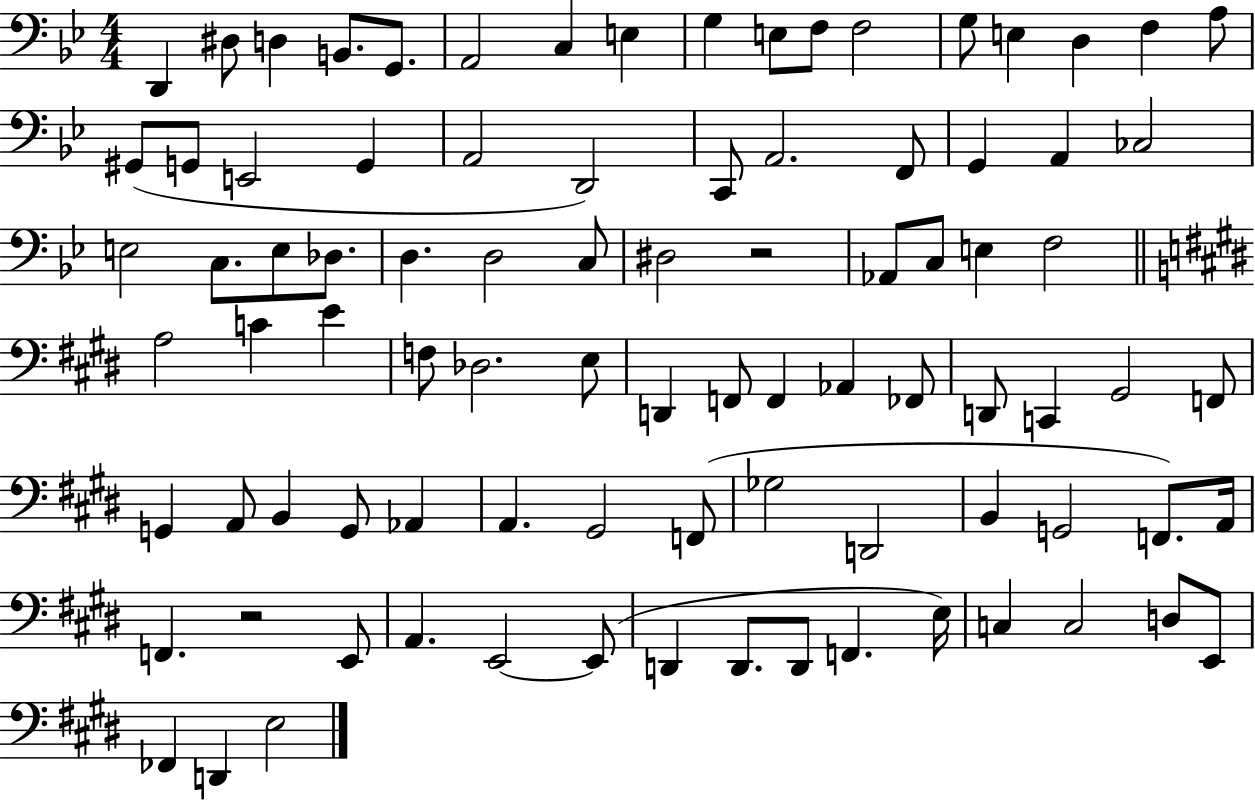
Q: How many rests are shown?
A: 2